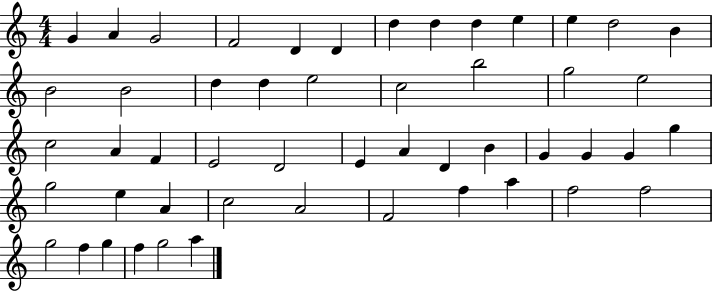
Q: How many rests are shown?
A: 0